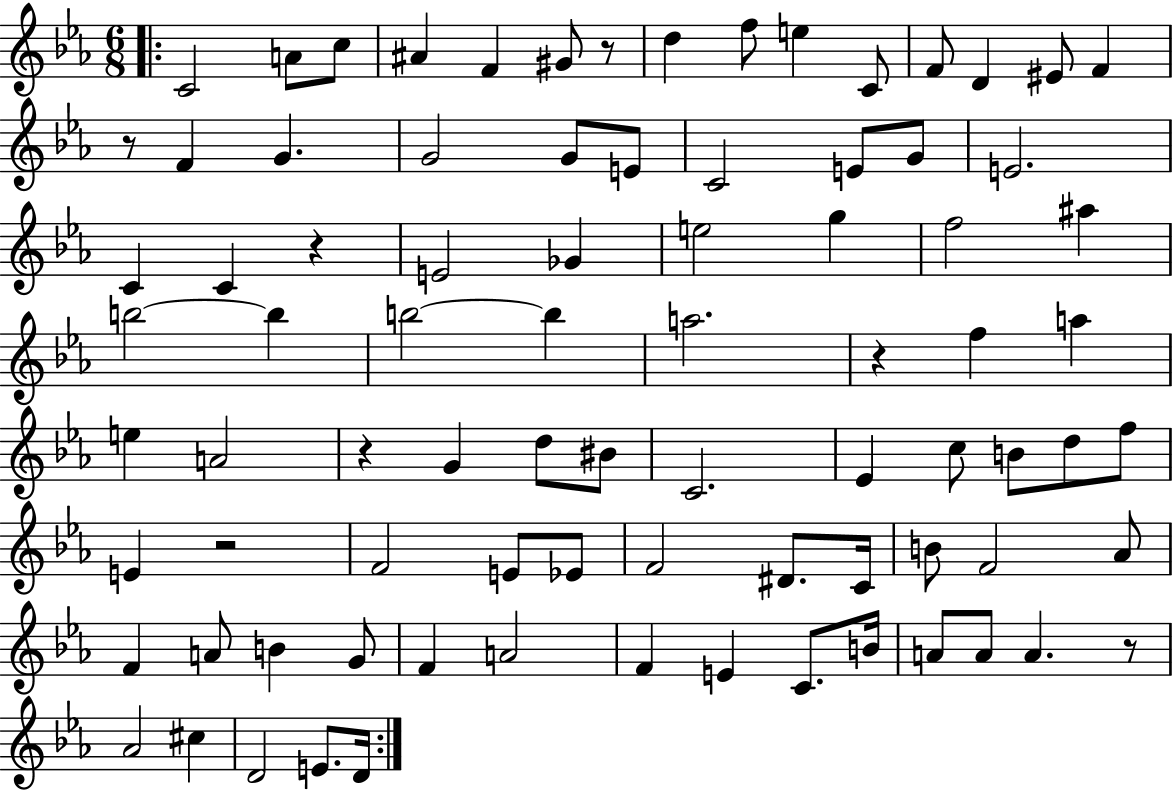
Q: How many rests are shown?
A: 7